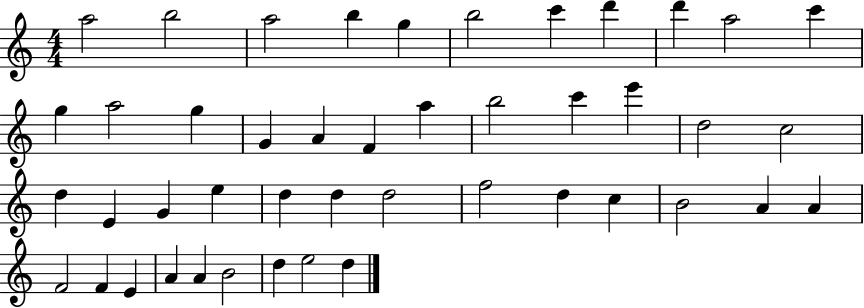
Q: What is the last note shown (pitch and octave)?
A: D5